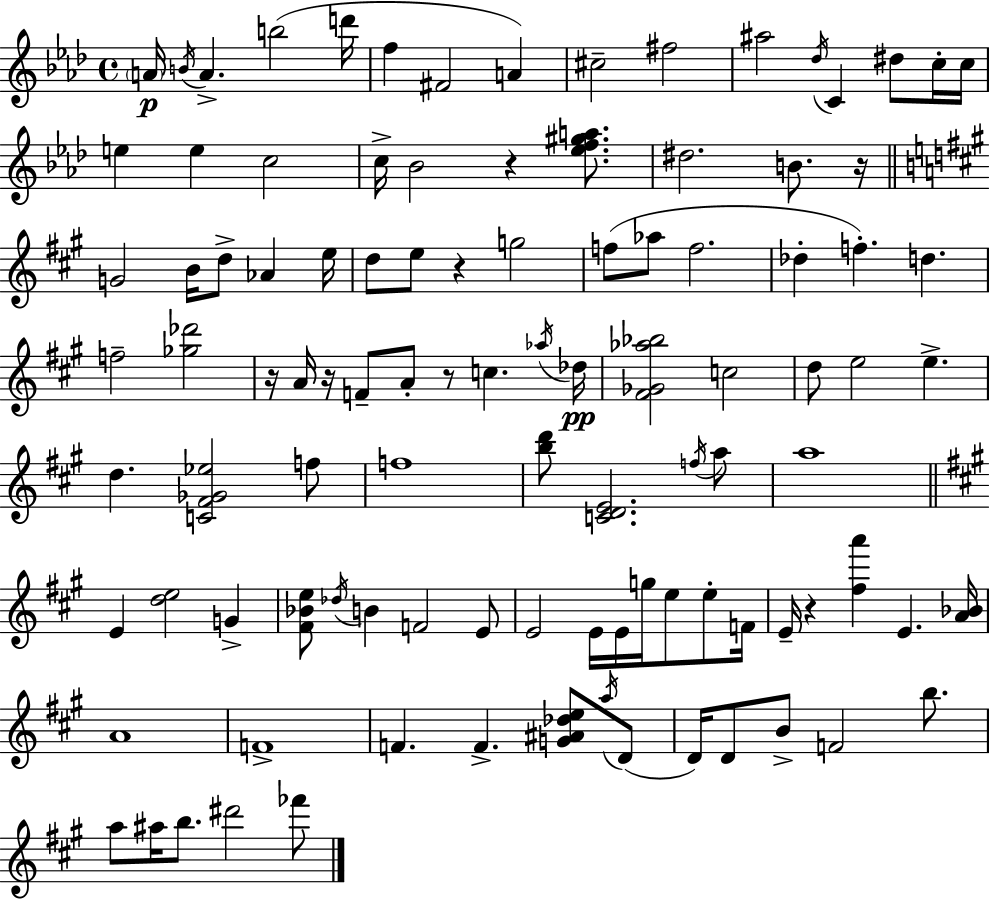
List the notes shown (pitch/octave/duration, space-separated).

A4/s {B4/s} A4/q. B5/h D6/s F5/q F#4/h A4/q C#5/h F#5/h A#5/h {Db5/s} C4/q D#5/e C5/s C5/s E5/q E5/q C5/h C5/s Bb4/h R/q [Eb5,F5,G#5,A5]/e. D#5/h. B4/e. R/s G4/h B4/s D5/e Ab4/q E5/s D5/e E5/e R/q G5/h F5/e Ab5/e F5/h. Db5/q F5/q. D5/q. F5/h [Gb5,Db6]/h R/s A4/s R/s F4/e A4/e R/e C5/q. {Ab5/s} Db5/s [F#4,Gb4,Ab5,Bb5]/h C5/h D5/e E5/h E5/q. D5/q. [C4,F#4,Gb4,Eb5]/h F5/e F5/w [B5,D6]/e [C4,D4,E4]/h. {F5/s} A5/e A5/w E4/q [D5,E5]/h G4/q [F#4,Bb4,E5]/e {Db5/s} B4/q F4/h E4/e E4/h E4/s E4/s G5/s E5/e E5/e F4/s E4/s R/q [F#5,A6]/q E4/q. [A4,Bb4]/s A4/w F4/w F4/q. F4/q. [G4,A#4,Db5,E5]/e {A5/s} D4/e D4/s D4/e B4/e F4/h B5/e. A5/e A#5/s B5/e. D#6/h Fb6/e